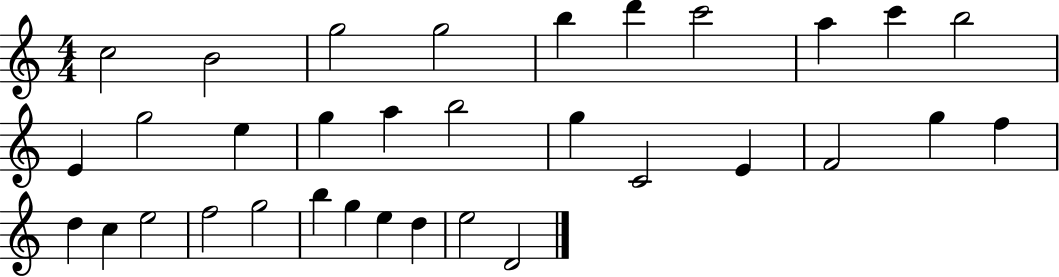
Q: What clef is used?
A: treble